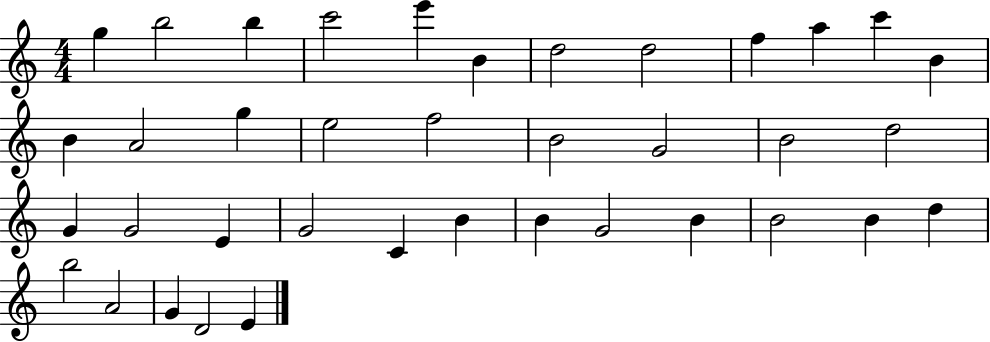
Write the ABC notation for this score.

X:1
T:
M:4/4
L:1/8
K:C
g2 b4 b2 | c'4 e'2 B2 | d4 d4 | f2 a2 c'2 B2 |
B2 A4 g2 | e4 f4 | B4 G4 | B4 d4 |
G2 G4 E2 | G4 C2 B2 | B2 G4 B2 | B4 B2 d2 |
b4 A4 | G2 D4 E2 |]